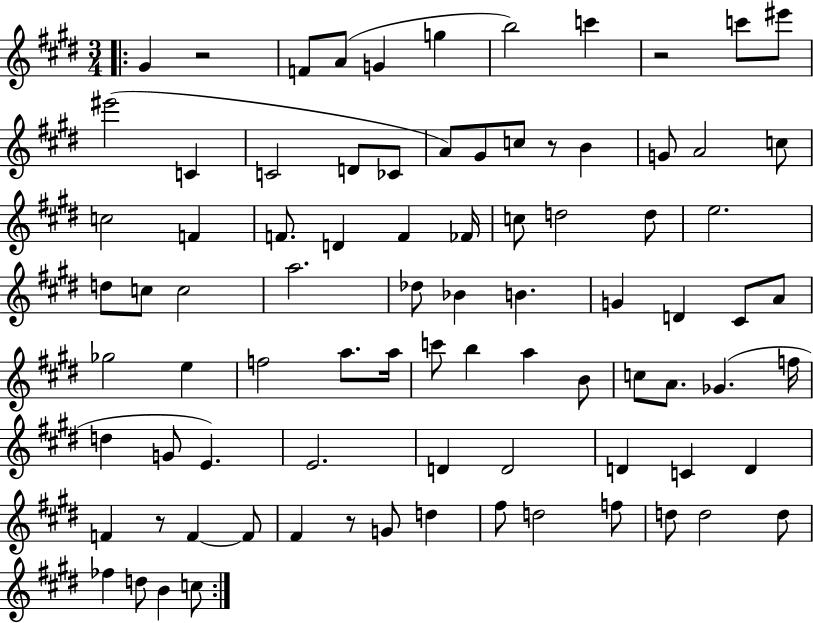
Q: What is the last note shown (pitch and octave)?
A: C5